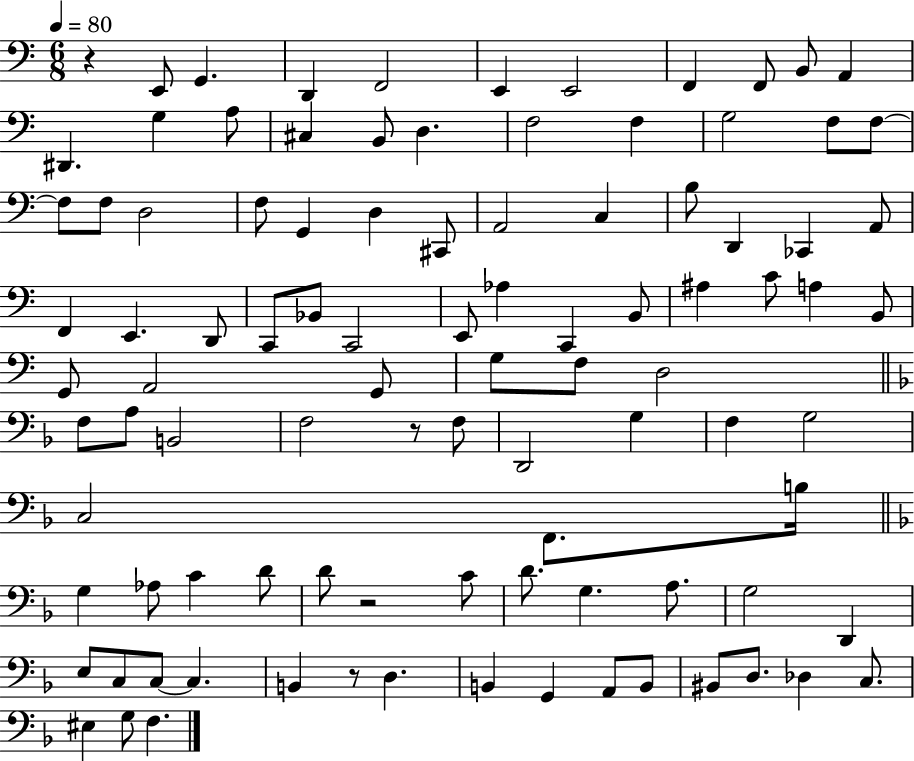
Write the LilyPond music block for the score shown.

{
  \clef bass
  \numericTimeSignature
  \time 6/8
  \key c \major
  \tempo 4 = 80
  r4 e,8 g,4. | d,4 f,2 | e,4 e,2 | f,4 f,8 b,8 a,4 | \break dis,4. g4 a8 | cis4 b,8 d4. | f2 f4 | g2 f8 f8~ | \break f8 f8 d2 | f8 g,4 d4 cis,8 | a,2 c4 | b8 d,4 ces,4 a,8 | \break f,4 e,4. d,8 | c,8 bes,8 c,2 | e,8 aes4 c,4 b,8 | ais4 c'8 a4 b,8 | \break g,8 a,2 g,8 | g8 f8 d2 | \bar "||" \break \key f \major f8 a8 b,2 | f2 r8 f8 | d,2 g4 | f4 g2 | \break c2 f,8. b16 | \bar "||" \break \key f \major g4 aes8 c'4 d'8 | d'8 r2 c'8 | d'8. g4. a8. | g2 d,4 | \break e8 c8 c8~ c4. | b,4 r8 d4. | b,4 g,4 a,8 b,8 | bis,8 d8. des4 c8. | \break eis4 g8 f4. | \bar "|."
}